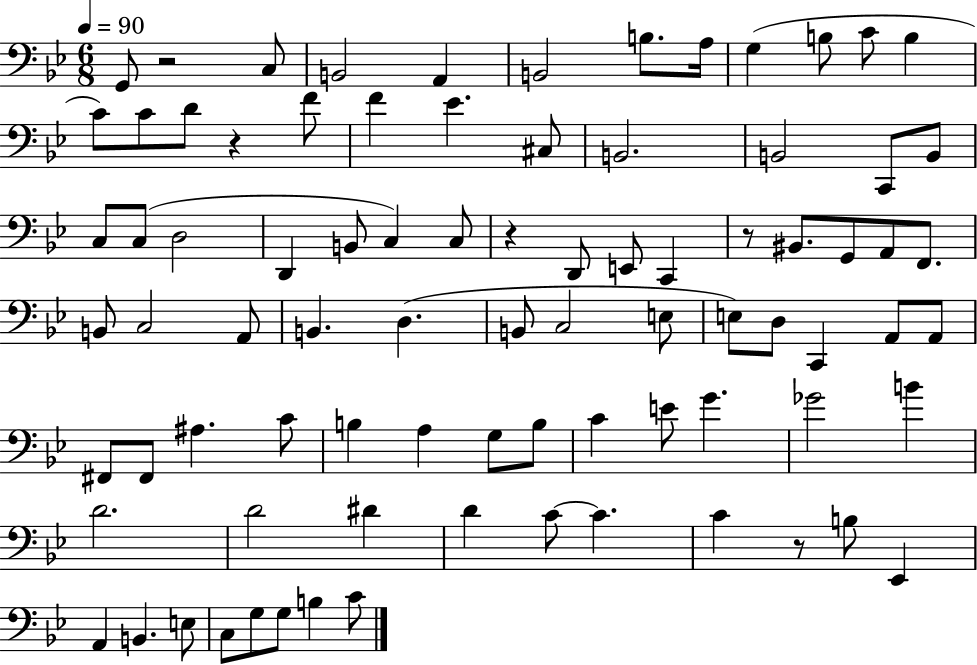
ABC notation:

X:1
T:
M:6/8
L:1/8
Q:1/4=90
K:Bb clef=bass
G,, z4 C, | =B,,4 A,,2 | =B,,4 =B,3/2 A,/2 | (G,2 =B, C =B,2 |
C) C D z2 F | F2 E3 ^C, | =B,,6 | =B,,4 C,, =B,, |
C, (C, D,4 | D,,2 =B,, C,2) C, | z2 D,, =E,, C,,2 | z ^B,,3/2 G,, A,, F,,3/2 |
=B,, C,4 A,, | =B,,3 (D,3 | =B,, C,4 =E, | =E,) D, C,,2 A,, A,, |
^F,, ^F,, ^A,3 C | =B,2 A,2 G, =B, | C2 =E G3 | _G4 =B2 |
D6 | D4 ^D2 | D2 C- C3 | C2 z =B, E,,2 |
A,,2 =B,,3 =E, | C, G, G, =B,2 C |]